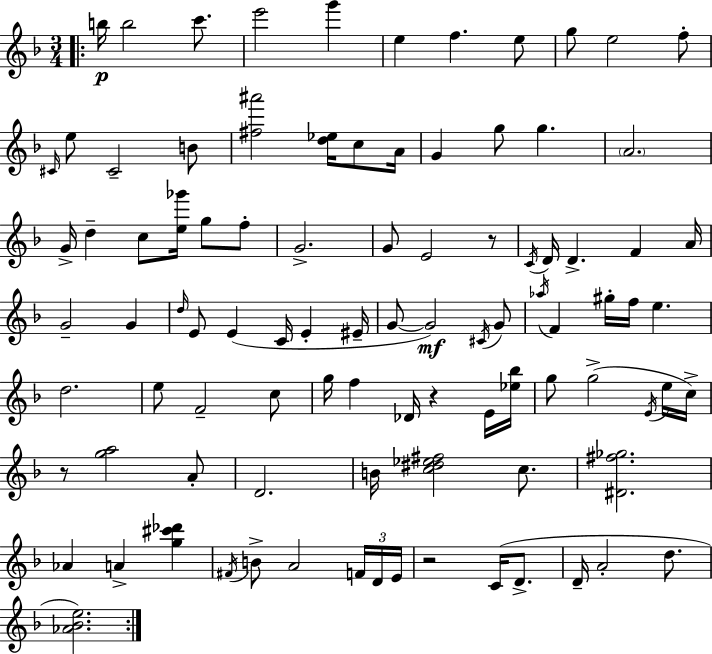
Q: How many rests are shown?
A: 4